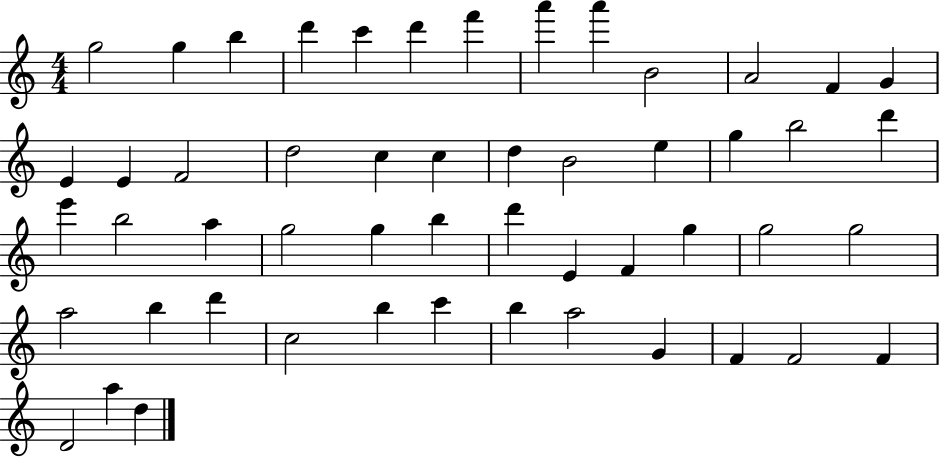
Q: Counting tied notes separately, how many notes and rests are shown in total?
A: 52